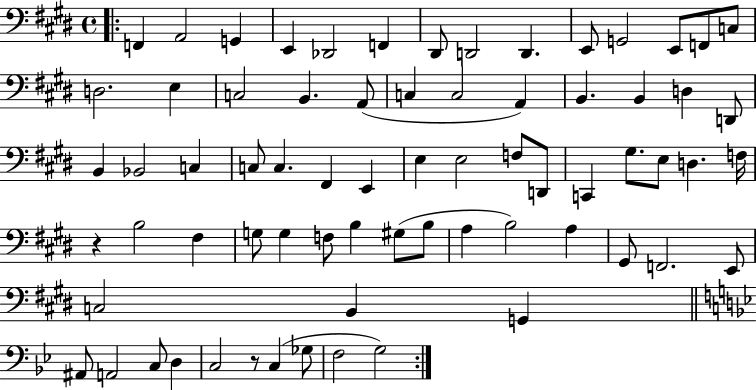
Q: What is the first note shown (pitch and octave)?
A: F2